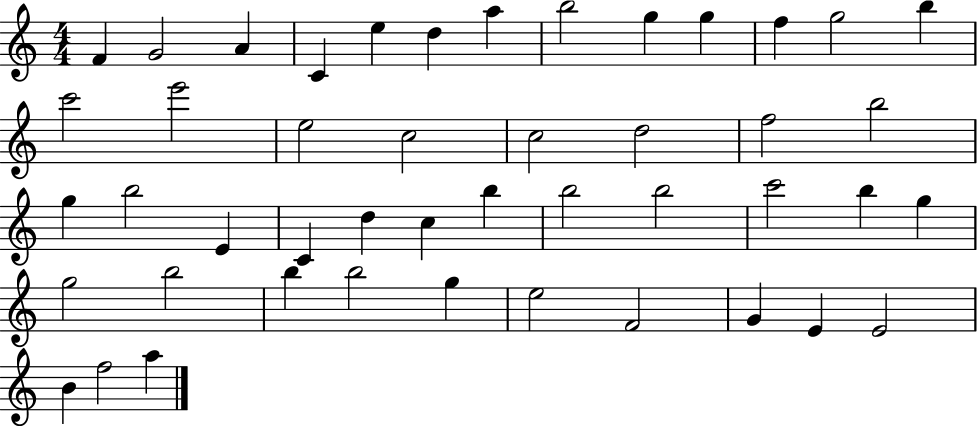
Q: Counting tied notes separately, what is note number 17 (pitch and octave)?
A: C5